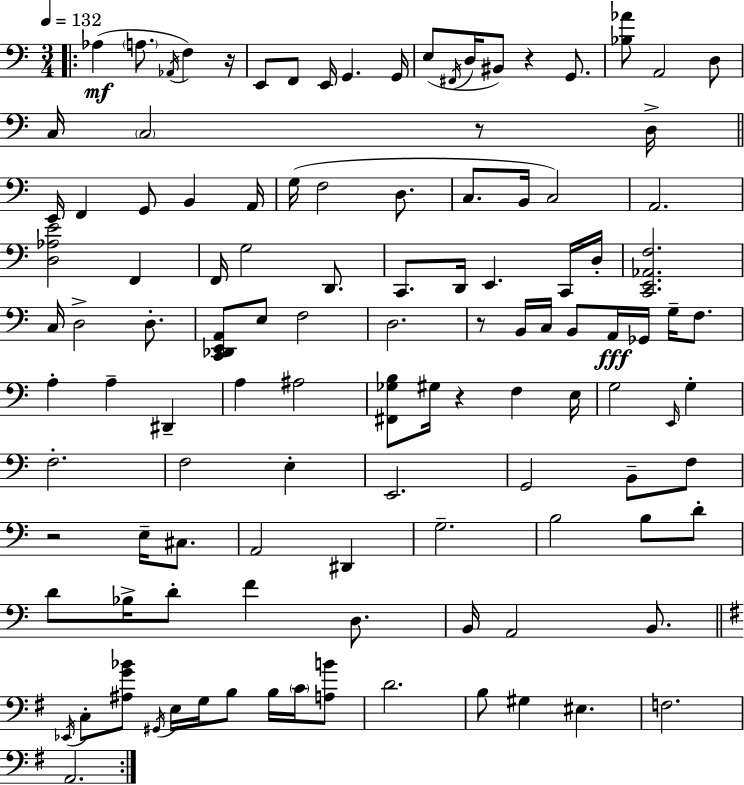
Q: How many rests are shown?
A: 6